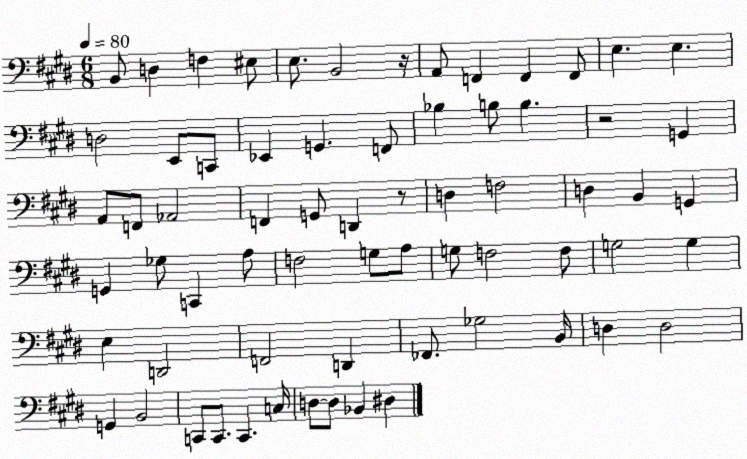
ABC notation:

X:1
T:
M:6/8
L:1/8
Q:1/4=80
K:E clef=bass
B,, =D,2 =F,2 ^E, | E,3/2 B,,4 z/2 | A,, =F,,2 =F,,2 =F,, | E,3 E,3 |
=D,4 E,, =C,, | _E,,2 =G,,3 =F,, | _B,2 =B, =B,3 | z4 =G,,2 |
A,, =F,, _A,,4 | =F,,2 =G,, =D,,2 z | =D,2 =F,4 | =D,2 B,,2 =G,,2 |
=G,,2 _G, =C,,2 A, | =F,4 =G, A, | =G, =F,4 =F, | =G,4 =G,2 |
E,2 =D,,4 | =F,,4 =D,,2 | _F,,3/2 _G,4 B,,/2 | =D,2 =D,4 |
=G,,2 B,,4 | =C,, =C,,3/2 =C,,3 =C,/2 | =D,- =D, _B,,2 ^D,2 |]